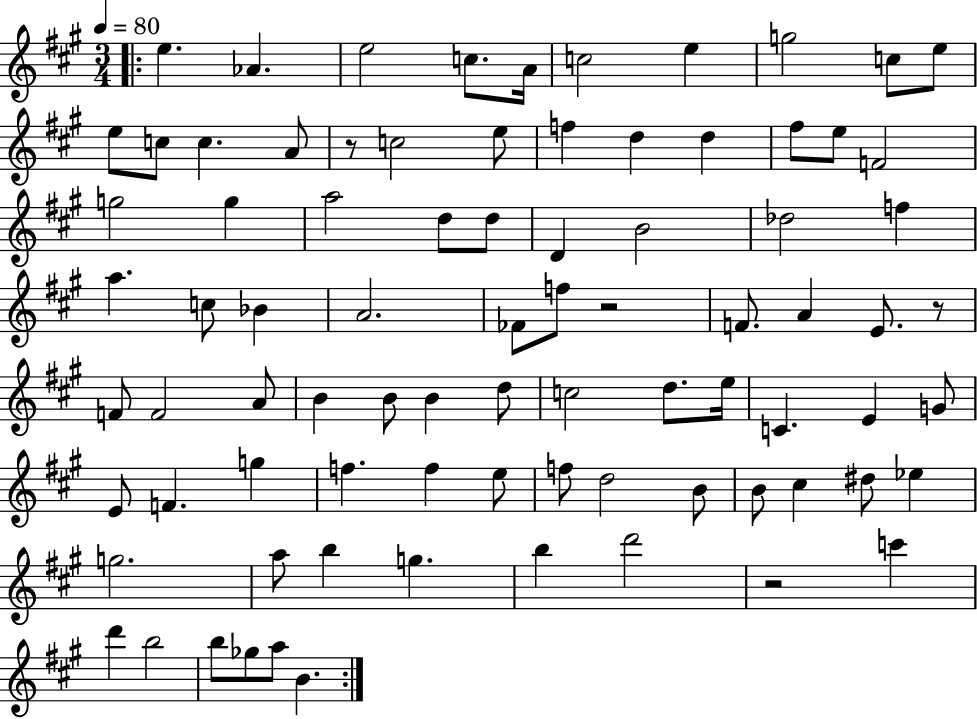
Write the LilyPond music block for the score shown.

{
  \clef treble
  \numericTimeSignature
  \time 3/4
  \key a \major
  \tempo 4 = 80
  \repeat volta 2 { \bar ".|:" e''4. aes'4. | e''2 c''8. a'16 | c''2 e''4 | g''2 c''8 e''8 | \break e''8 c''8 c''4. a'8 | r8 c''2 e''8 | f''4 d''4 d''4 | fis''8 e''8 f'2 | \break g''2 g''4 | a''2 d''8 d''8 | d'4 b'2 | des''2 f''4 | \break a''4. c''8 bes'4 | a'2. | fes'8 f''8 r2 | f'8. a'4 e'8. r8 | \break f'8 f'2 a'8 | b'4 b'8 b'4 d''8 | c''2 d''8. e''16 | c'4. e'4 g'8 | \break e'8 f'4. g''4 | f''4. f''4 e''8 | f''8 d''2 b'8 | b'8 cis''4 dis''8 ees''4 | \break g''2. | a''8 b''4 g''4. | b''4 d'''2 | r2 c'''4 | \break d'''4 b''2 | b''8 ges''8 a''8 b'4. | }
}